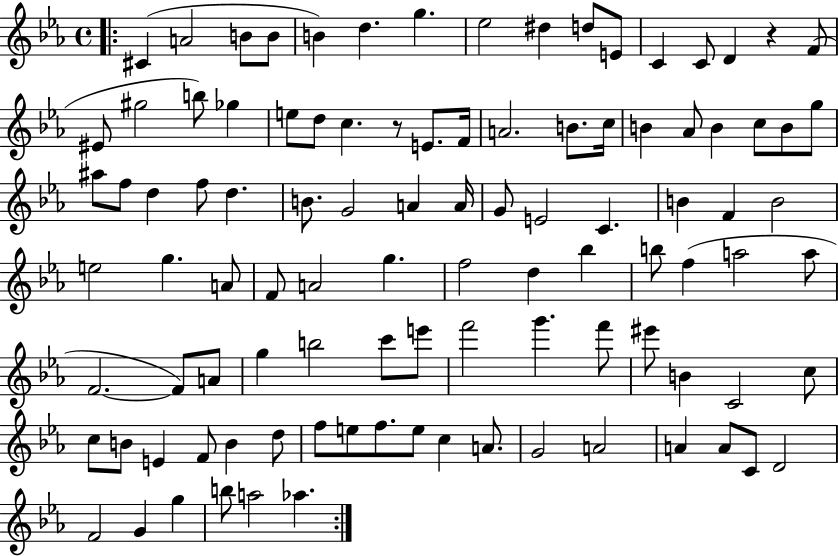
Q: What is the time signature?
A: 4/4